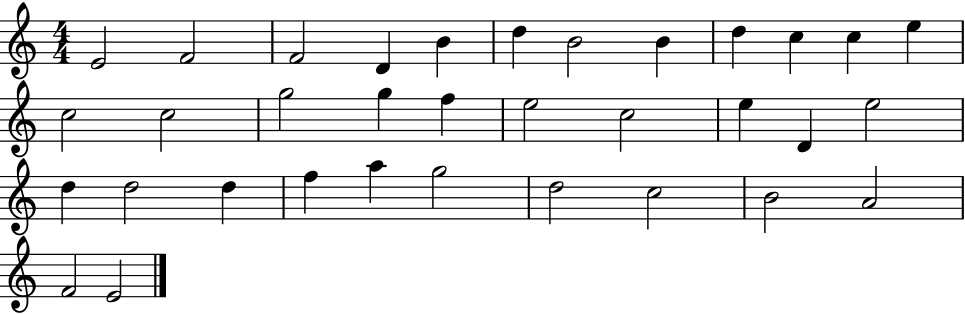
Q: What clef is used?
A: treble